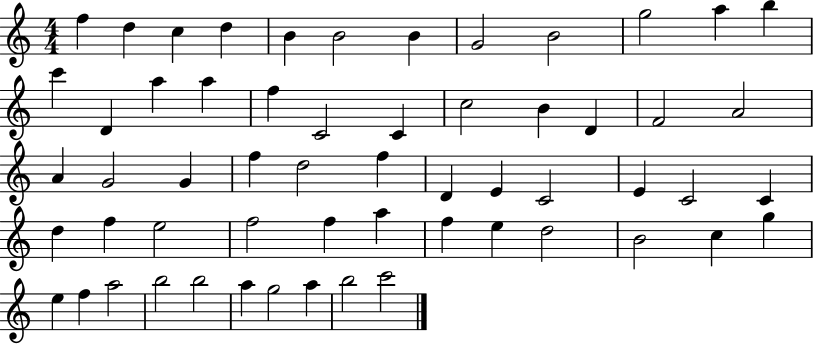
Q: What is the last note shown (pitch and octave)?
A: C6